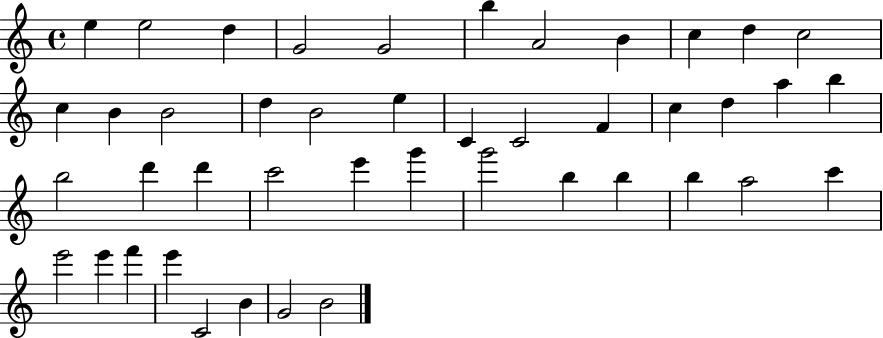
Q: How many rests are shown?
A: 0